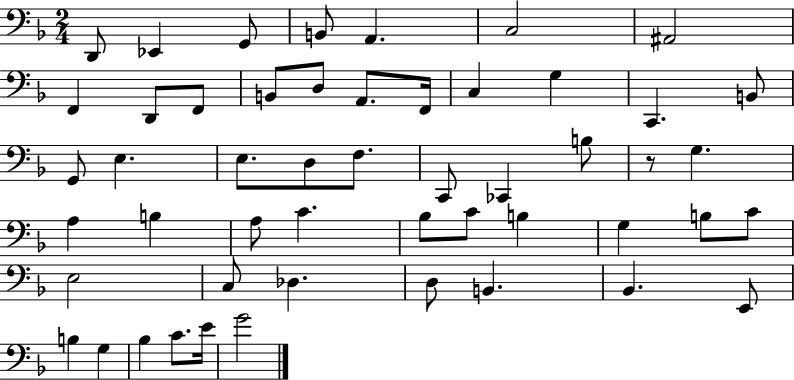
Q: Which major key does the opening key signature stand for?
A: F major